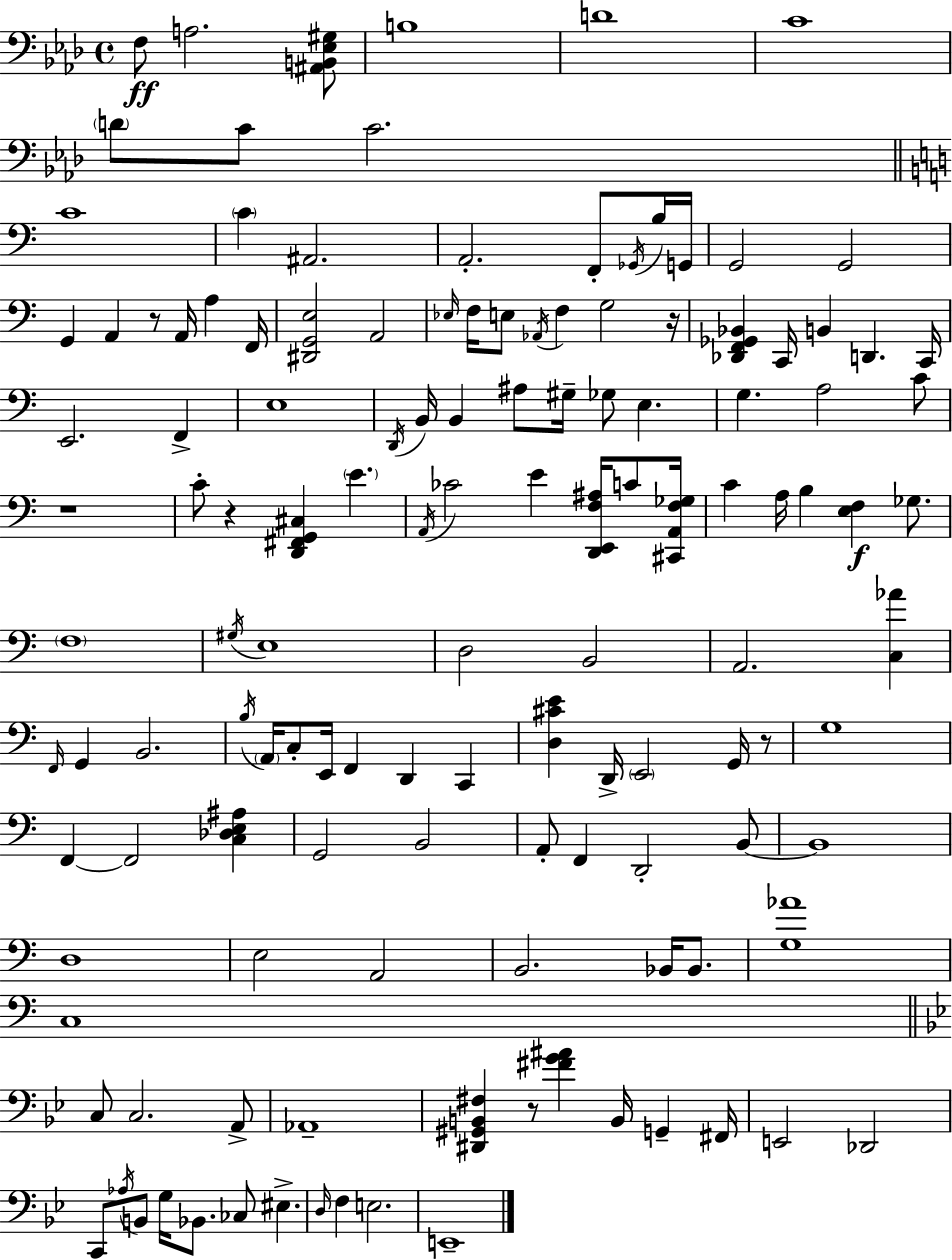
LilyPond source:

{
  \clef bass
  \time 4/4
  \defaultTimeSignature
  \key f \minor
  f8\ff a2. <ais, b, ees gis>8 | b1 | d'1 | c'1 | \break \parenthesize d'8 c'8 c'2. | \bar "||" \break \key a \minor c'1 | \parenthesize c'4 ais,2. | a,2.-. f,8-. \acciaccatura { ges,16 } b16 g,16 | g,2 g,2 | \break g,4 a,4 r8 a,16 a4 f,16 | <dis, g, e>2 a,2 | \grace { ees16 } f16 e8 \acciaccatura { aes,16 } f4 g2 r16 | <des, f, ges, bes,>4 c,16 b,4 d,4. c,16 | \break e,2. f,4-> | e1 | \acciaccatura { d,16 } b,16 b,4 ais8 gis16-- ges8 e4. | g4. a2 c'8 | \break r1 | c'8-. r4 <d, fis, g, cis>4 \parenthesize e'4. | \acciaccatura { a,16 } ces'2 e'4 <d, e, f ais>16 c'8 <cis, a, f ges>16 | c'4 a16 b4 <e f>4\f ges8. | \break \parenthesize f1 | \acciaccatura { gis16 } e1 | d2 b,2 | a,2. <c aes'>4 | \break \grace { f,16 } g,4 b,2. | \acciaccatura { b16 } \parenthesize a,16 c8-. e,16 f,4 d,4 c,4 | <d cis' e'>4 d,16-> \parenthesize e,2 g,16 r8 | g1 | \break f,4~ f,2 <c des e ais>4 | g,2 b,2 | a,8-. f,4 d,2-. b,8~ | b,1 | \break d1 | e2 a,2 | b,2. bes,16 bes,8. | <g aes'>1 | \break c1 | \bar "||" \break \key g \minor c8 c2. a,8-> | aes,1-- | <dis, gis, b, fis>4 r8 <fis' g' ais'>4 b,16 g,4-- fis,16 | e,2 des,2 | \break c,8 \acciaccatura { aes16 } b,8 g16 bes,8. ces8 eis4.-> | \grace { d16 } f4 e2. | e,1-- | \bar "|."
}